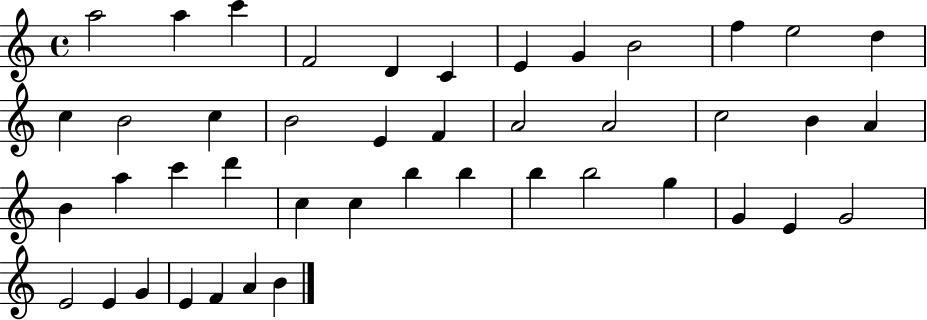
{
  \clef treble
  \time 4/4
  \defaultTimeSignature
  \key c \major
  a''2 a''4 c'''4 | f'2 d'4 c'4 | e'4 g'4 b'2 | f''4 e''2 d''4 | \break c''4 b'2 c''4 | b'2 e'4 f'4 | a'2 a'2 | c''2 b'4 a'4 | \break b'4 a''4 c'''4 d'''4 | c''4 c''4 b''4 b''4 | b''4 b''2 g''4 | g'4 e'4 g'2 | \break e'2 e'4 g'4 | e'4 f'4 a'4 b'4 | \bar "|."
}